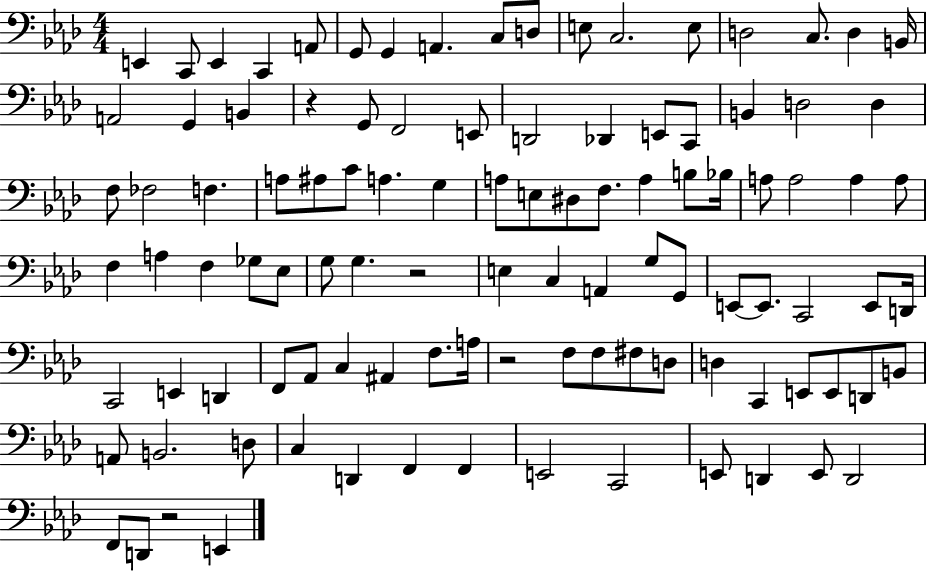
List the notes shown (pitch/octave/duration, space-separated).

E2/q C2/e E2/q C2/q A2/e G2/e G2/q A2/q. C3/e D3/e E3/e C3/h. E3/e D3/h C3/e. D3/q B2/s A2/h G2/q B2/q R/q G2/e F2/h E2/e D2/h Db2/q E2/e C2/e B2/q D3/h D3/q F3/e Fb3/h F3/q. A3/e A#3/e C4/e A3/q. G3/q A3/e E3/e D#3/e F3/e. A3/q B3/e Bb3/s A3/e A3/h A3/q A3/e F3/q A3/q F3/q Gb3/e Eb3/e G3/e G3/q. R/h E3/q C3/q A2/q G3/e G2/e E2/e E2/e. C2/h E2/e D2/s C2/h E2/q D2/q F2/e Ab2/e C3/q A#2/q F3/e. A3/s R/h F3/e F3/e F#3/e D3/e D3/q C2/q E2/e E2/e D2/e B2/e A2/e B2/h. D3/e C3/q D2/q F2/q F2/q E2/h C2/h E2/e D2/q E2/e D2/h F2/e D2/e R/h E2/q